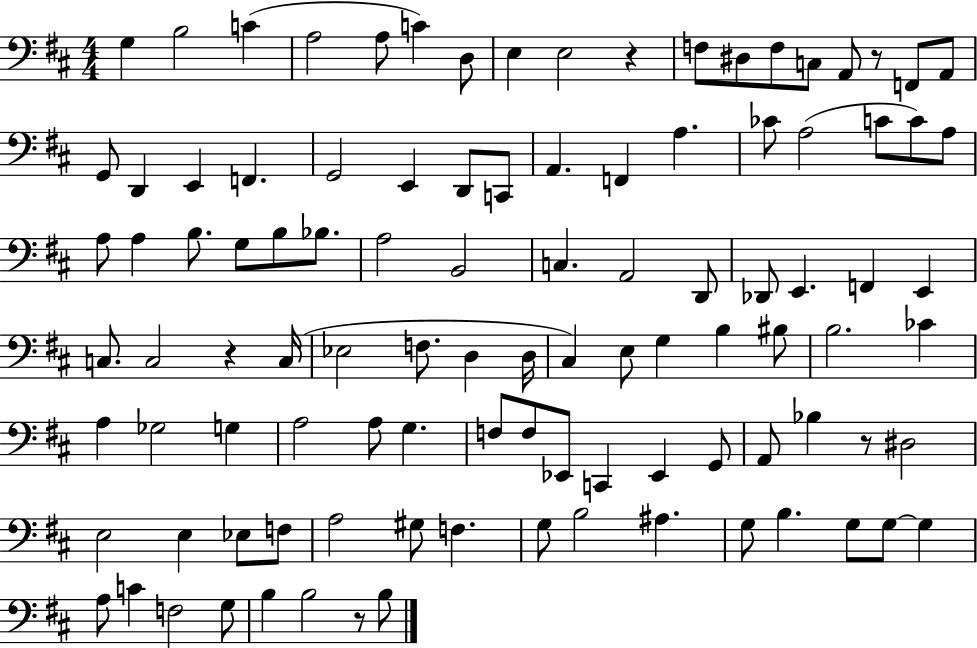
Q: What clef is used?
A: bass